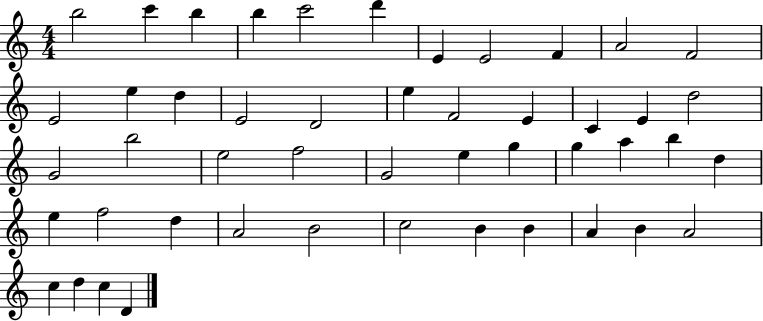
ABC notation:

X:1
T:
M:4/4
L:1/8
K:C
b4 c'2 b2 | b2 c'4 d'2 | E2 E4 F2 | A4 F4 |
E4 e2 d2 | E4 D4 | e2 F4 E2 | C2 E2 d4 |
G4 b4 | e4 f4 | G4 e2 g2 | g2 a2 b2 d2 |
e2 f4 d2 | A4 B4 | c4 B2 B2 | A2 B2 A4 |
c2 d2 c2 D2 |]